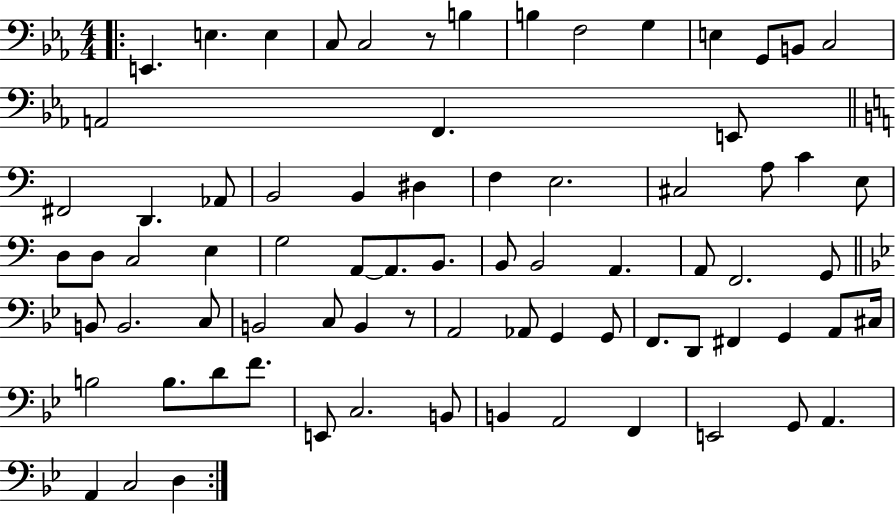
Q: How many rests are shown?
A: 2